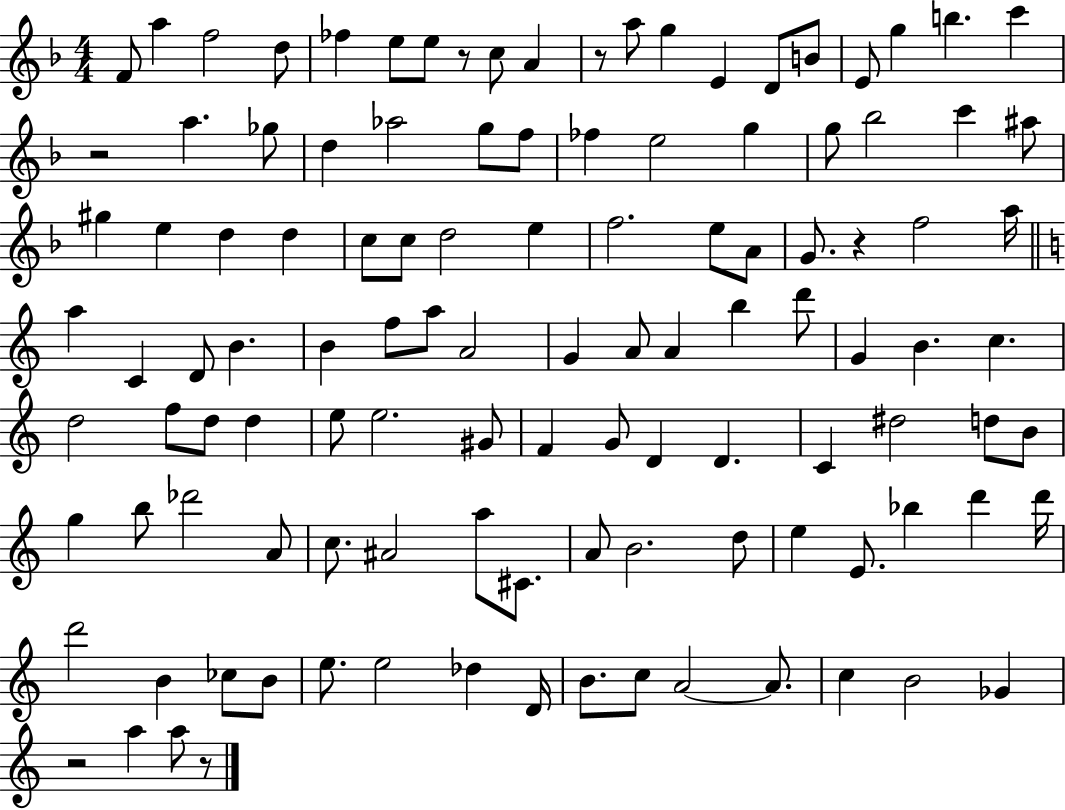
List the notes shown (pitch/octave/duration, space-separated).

F4/e A5/q F5/h D5/e Fb5/q E5/e E5/e R/e C5/e A4/q R/e A5/e G5/q E4/q D4/e B4/e E4/e G5/q B5/q. C6/q R/h A5/q. Gb5/e D5/q Ab5/h G5/e F5/e Fb5/q E5/h G5/q G5/e Bb5/h C6/q A#5/e G#5/q E5/q D5/q D5/q C5/e C5/e D5/h E5/q F5/h. E5/e A4/e G4/e. R/q F5/h A5/s A5/q C4/q D4/e B4/q. B4/q F5/e A5/e A4/h G4/q A4/e A4/q B5/q D6/e G4/q B4/q. C5/q. D5/h F5/e D5/e D5/q E5/e E5/h. G#4/e F4/q G4/e D4/q D4/q. C4/q D#5/h D5/e B4/e G5/q B5/e Db6/h A4/e C5/e. A#4/h A5/e C#4/e. A4/e B4/h. D5/e E5/q E4/e. Bb5/q D6/q D6/s D6/h B4/q Cb5/e B4/e E5/e. E5/h Db5/q D4/s B4/e. C5/e A4/h A4/e. C5/q B4/h Gb4/q R/h A5/q A5/e R/e